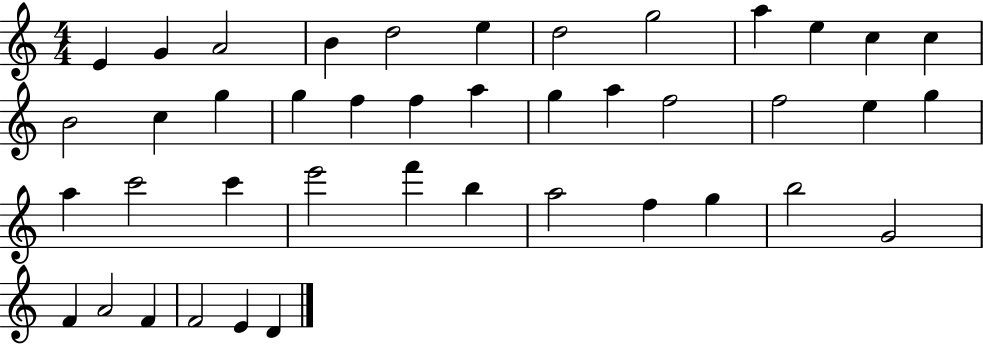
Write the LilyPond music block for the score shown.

{
  \clef treble
  \numericTimeSignature
  \time 4/4
  \key c \major
  e'4 g'4 a'2 | b'4 d''2 e''4 | d''2 g''2 | a''4 e''4 c''4 c''4 | \break b'2 c''4 g''4 | g''4 f''4 f''4 a''4 | g''4 a''4 f''2 | f''2 e''4 g''4 | \break a''4 c'''2 c'''4 | e'''2 f'''4 b''4 | a''2 f''4 g''4 | b''2 g'2 | \break f'4 a'2 f'4 | f'2 e'4 d'4 | \bar "|."
}